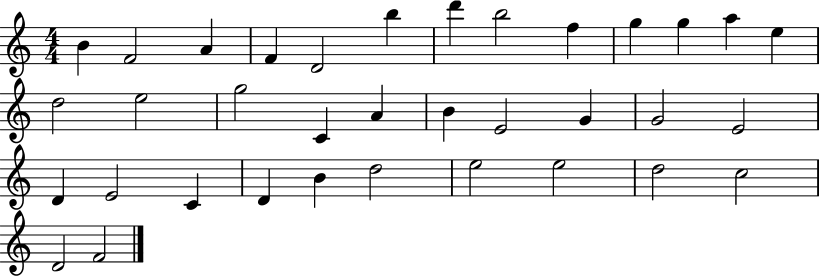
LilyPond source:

{
  \clef treble
  \numericTimeSignature
  \time 4/4
  \key c \major
  b'4 f'2 a'4 | f'4 d'2 b''4 | d'''4 b''2 f''4 | g''4 g''4 a''4 e''4 | \break d''2 e''2 | g''2 c'4 a'4 | b'4 e'2 g'4 | g'2 e'2 | \break d'4 e'2 c'4 | d'4 b'4 d''2 | e''2 e''2 | d''2 c''2 | \break d'2 f'2 | \bar "|."
}